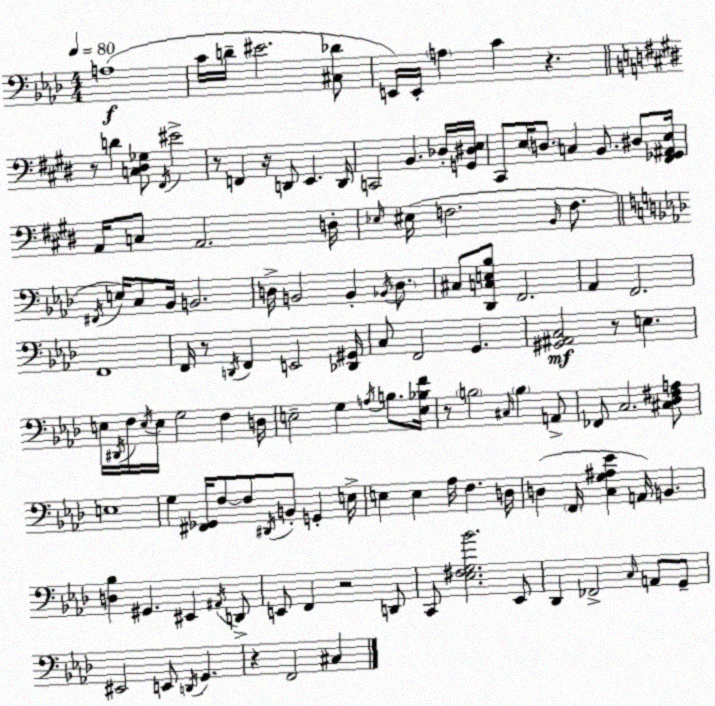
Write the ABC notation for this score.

X:1
T:
M:4/4
L:1/8
Q:1/4=80
K:Ab clef=bass
(!f!=A,8 | C/2 !tenuto!=D/2 ^E6 [^C,_D] | =E,,/2) .=E,,/2 =A,2 C2 z3 ||
K:E clef=bass
z =D2 [=C,^D,_G,] {/F,,/2} !accent!^E4 | z =F,,2 z/2 =D,, E,,3 =D,,/2 | =C,,4 B,,3 ._D,/2 [=G,,^D,E,]/2 | C,, E,/2 =D,3/2 =C,2 B,,3/2 ^D, [F,,_G,,^A,,E,]/2 |
A,,/2 =C, A,,6 .=D,/2 | {_E,/2} (^E,/2 =F,6 {B,,/2} =F,3/2 ||
K:Ab clef=bass
{/^F,,/2} =E,/2) C, B,,/2 =B,,6 | !accent!=D,/2 =B,,4 .=B,,2 {/_B,,/2} =D,3/2 | ^C, [D,,=C,=E,B,] F,,6 | A,,2 F,,6 |
F,,8 | F,,/2 z {/=D,,/2} F,,2 =E,,4 [_D,,^G,,]/2 | C, F,,4 G,,3 | !mf![^G,,^A,,C,]4 z =E,3 |
=E,/2 {/^D,,/2} F,/2 {/=E,/2} =E,/2 G,4 F,2 =D,/2 | !tenuto!=E,4 G,2 {/=A,/2} =B,3/2 [=E,_B,F]/2 | z =B,4 {^C,/2} =B,2 !accent!=A,, | _F,, C,6 [^C,D,^F,=A,] |
=E,8 | G,2 [^F,,_G,,]/2 =F,- =F, {/^D,,/2} .=B,, .=G,,2 !accent!=E,/2 | =E,2 =E,2 A,/2 F,3 =D,/2 | (=D,2 F,,/2 [C,G,^A,E]2 =A,,/2) =B,,3 |
[=D,B,]2 ^G,,3 ^E,,2 {/^A,,/2} !accent!=D,, | =E,, F,,2 z4 =D,, | C,, [E,^F,G,B]6 E,, | D,,2 !accent!_F,,4 {C,/2} =A,, !tenuto!G,, |
^E,,4 =E,, {/=D,,/2} G,,3 | z2 F,,4 ^C,2 |]